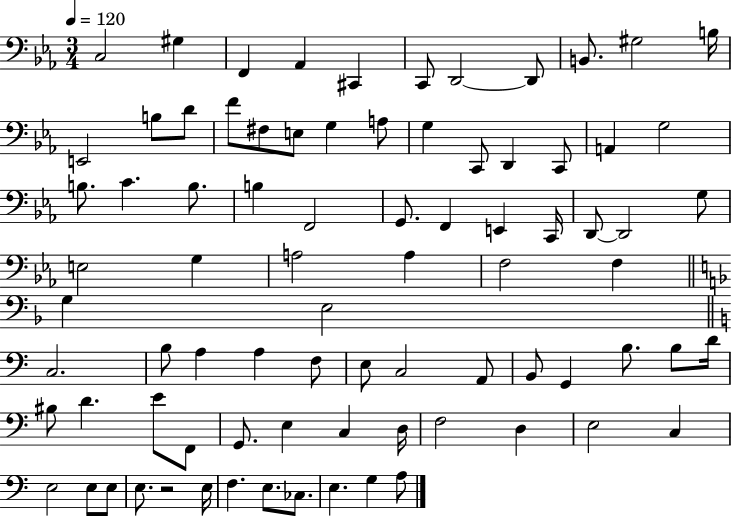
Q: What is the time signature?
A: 3/4